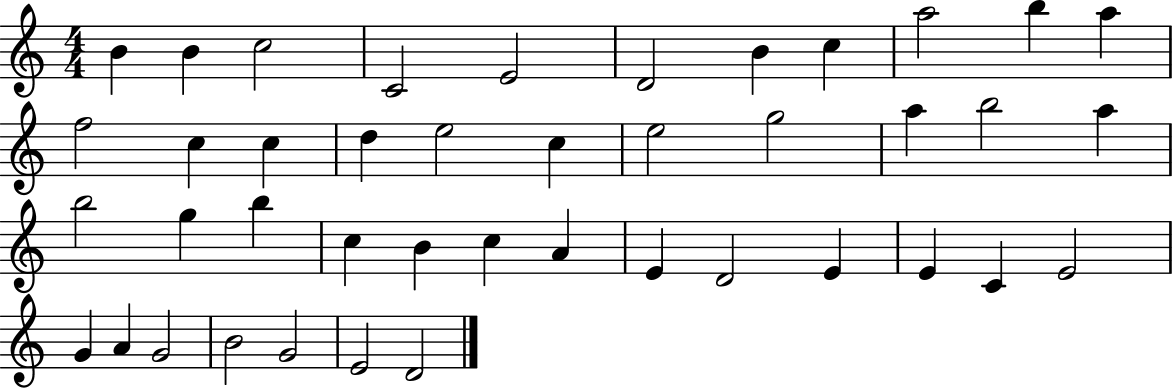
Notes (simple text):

B4/q B4/q C5/h C4/h E4/h D4/h B4/q C5/q A5/h B5/q A5/q F5/h C5/q C5/q D5/q E5/h C5/q E5/h G5/h A5/q B5/h A5/q B5/h G5/q B5/q C5/q B4/q C5/q A4/q E4/q D4/h E4/q E4/q C4/q E4/h G4/q A4/q G4/h B4/h G4/h E4/h D4/h